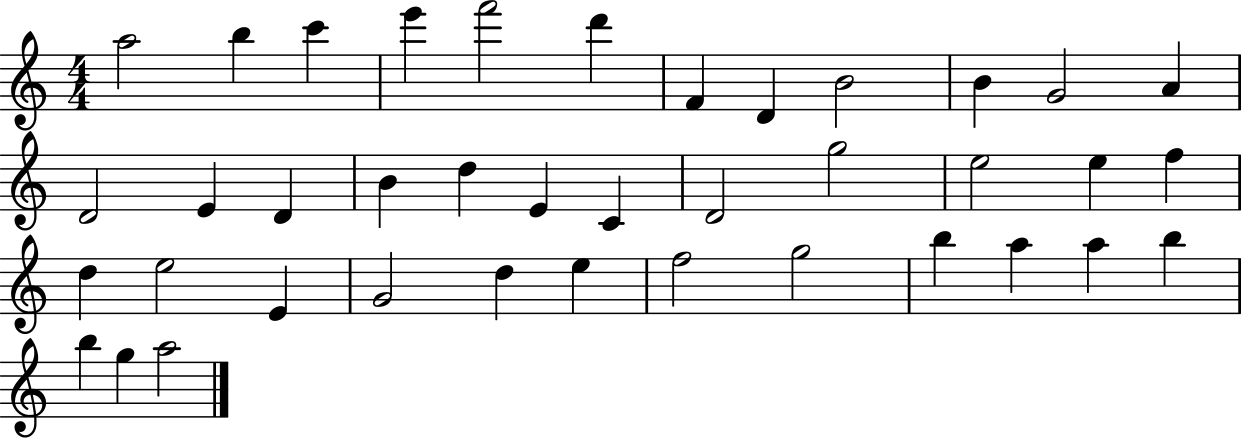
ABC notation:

X:1
T:
M:4/4
L:1/8
K:C
a4 b2 c'2 | e'2 f'4 d'2 | F2 D2 B4 | B2 G4 A2 |
D4 E2 D2 | B2 d2 E2 C2 | D4 g4 | e4 e2 f2 |
d2 e4 E2 | G4 d2 e2 | f4 g4 | b2 a2 a2 b2 |
b2 g2 a4 |]